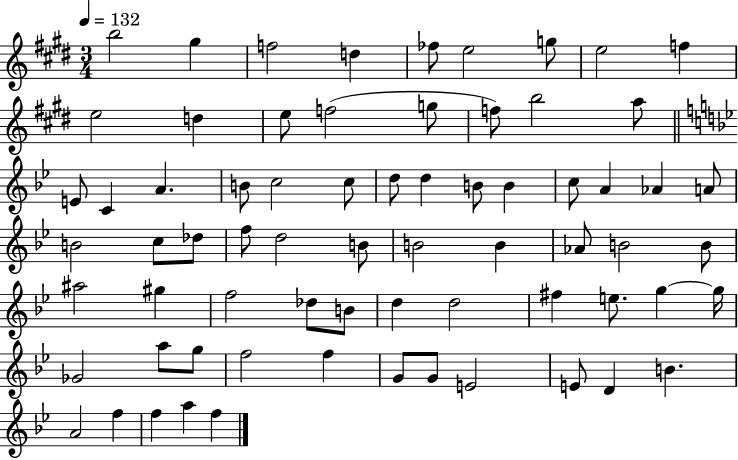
X:1
T:
M:3/4
L:1/8
Q:1/4=132
K:E
b4 g2 | =f4 =d2 | _f e4 =g | e4 =f2 |
e4 =d2 | e (=f4 =g | =f) b4 a ||
K:Bb
=E C2 A3 | =B c4 c | d d2 =B =B2 | c A2 _A2 =A |
=B4 c _d | f d4 =B | =B4 =B2 | _A =B4 =B |
^a4 ^g2 | f4 _d =B | d2 d4 | ^f2 =e3/2 g2- g/2 |
_G4 a =g | f4 f2 | G G =E4 | =E D2 =B3 |
A4 f2 | f2 a2 f2 |]